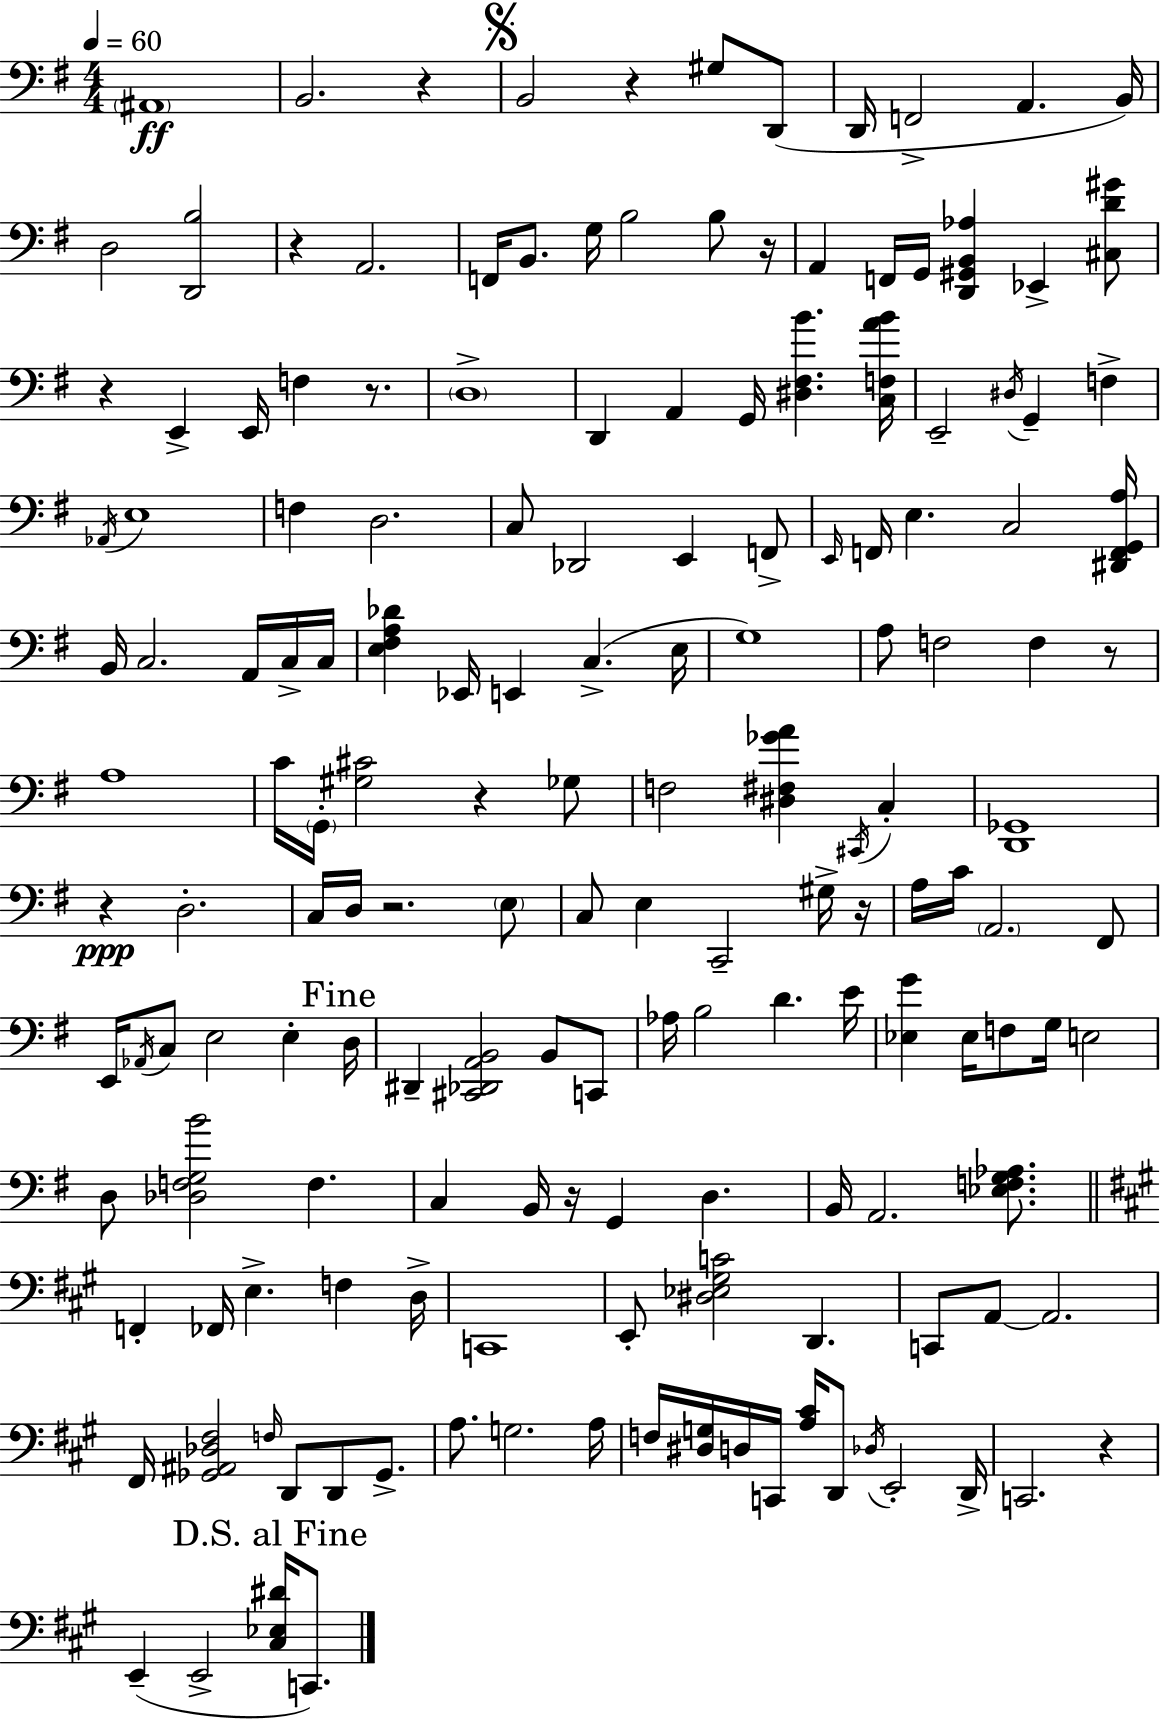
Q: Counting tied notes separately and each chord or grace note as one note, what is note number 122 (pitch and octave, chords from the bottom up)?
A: [D#3,Eb3,G#3,C4]